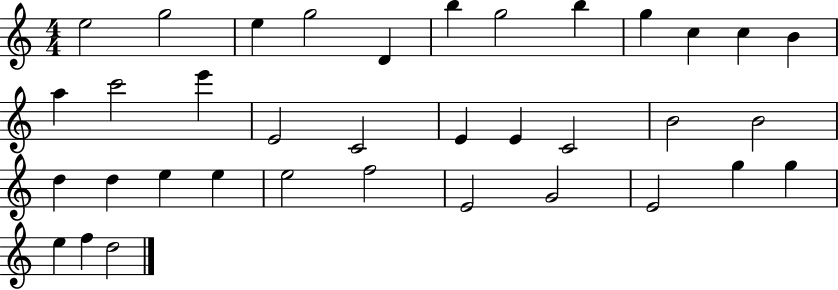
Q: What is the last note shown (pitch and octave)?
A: D5